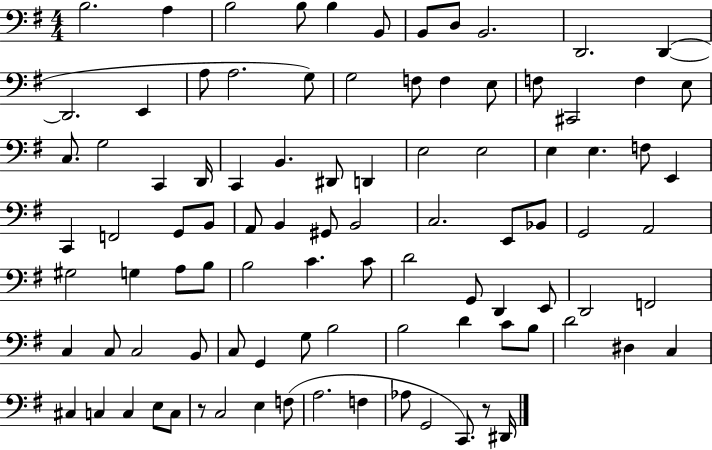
{
  \clef bass
  \numericTimeSignature
  \time 4/4
  \key g \major
  b2. a4 | b2 b8 b4 b,8 | b,8 d8 b,2. | d,2. d,4~( | \break d,2. e,4 | a8 a2. g8) | g2 f8 f4 e8 | f8 cis,2 f4 e8 | \break c8. g2 c,4 d,16 | c,4 b,4. dis,8 d,4 | e2 e2 | e4 e4. f8 e,4 | \break c,4 f,2 g,8 b,8 | a,8 b,4 gis,8 b,2 | c2. e,8 bes,8 | g,2 a,2 | \break gis2 g4 a8 b8 | b2 c'4. c'8 | d'2 g,8 d,4 e,8 | d,2 f,2 | \break c4 c8 c2 b,8 | c8 g,4 g8 b2 | b2 d'4 c'8 b8 | d'2 dis4 c4 | \break cis4 c4 c4 e8 c8 | r8 c2 e4 f8( | a2. f4 | aes8 g,2 c,8.) r8 dis,16 | \break \bar "|."
}